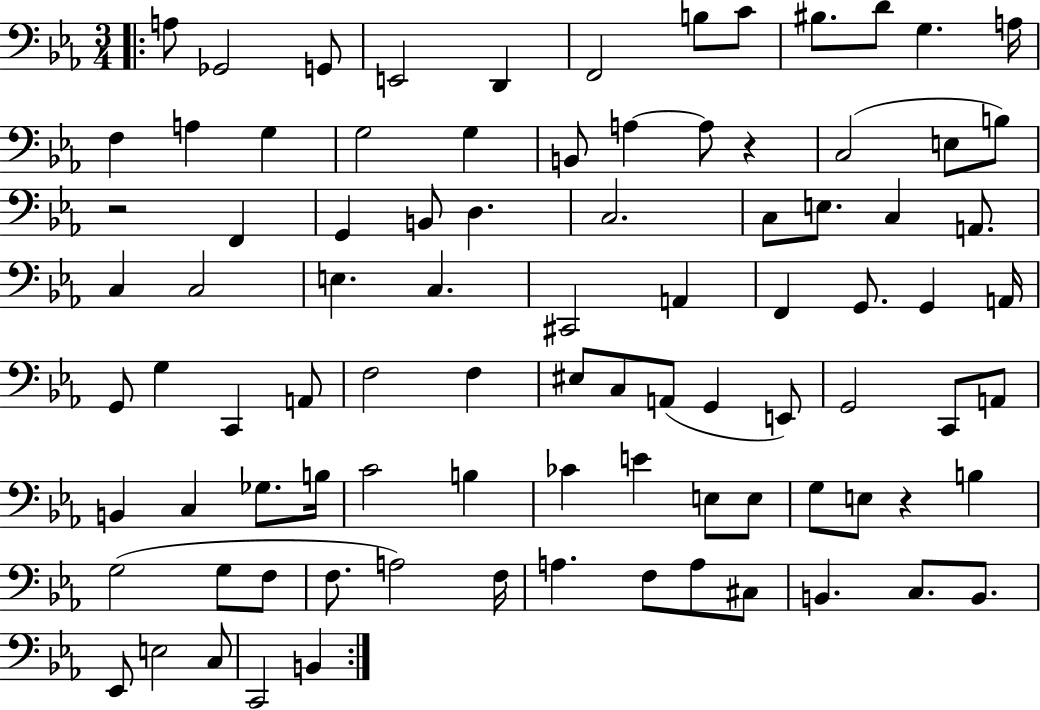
A3/e Gb2/h G2/e E2/h D2/q F2/h B3/e C4/e B#3/e. D4/e G3/q. A3/s F3/q A3/q G3/q G3/h G3/q B2/e A3/q A3/e R/q C3/h E3/e B3/e R/h F2/q G2/q B2/e D3/q. C3/h. C3/e E3/e. C3/q A2/e. C3/q C3/h E3/q. C3/q. C#2/h A2/q F2/q G2/e. G2/q A2/s G2/e G3/q C2/q A2/e F3/h F3/q E#3/e C3/e A2/e G2/q E2/e G2/h C2/e A2/e B2/q C3/q Gb3/e. B3/s C4/h B3/q Cb4/q E4/q E3/e E3/e G3/e E3/e R/q B3/q G3/h G3/e F3/e F3/e. A3/h F3/s A3/q. F3/e A3/e C#3/e B2/q. C3/e. B2/e. Eb2/e E3/h C3/e C2/h B2/q